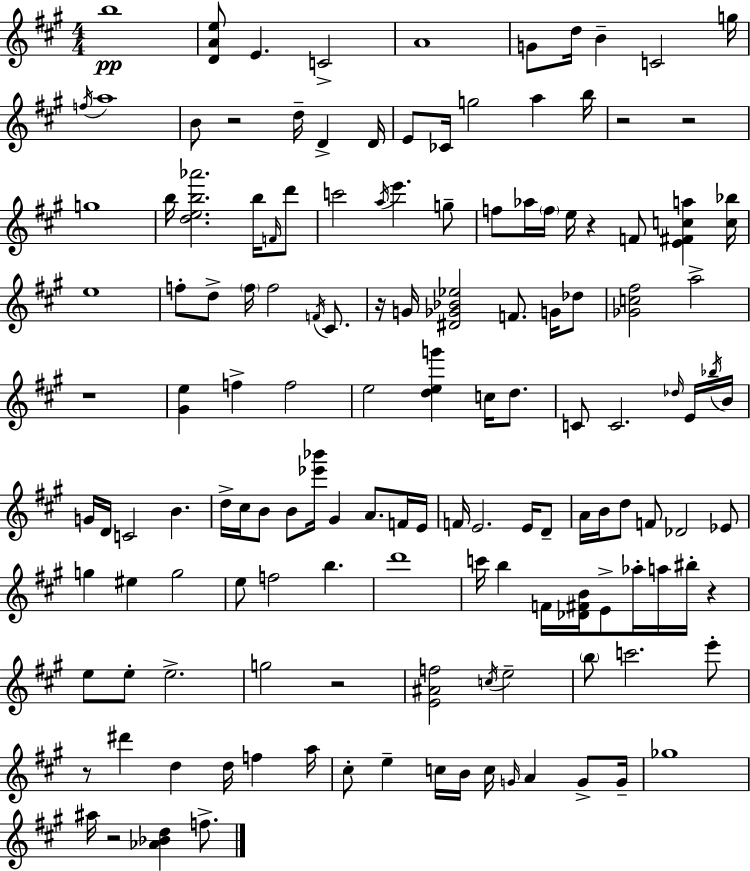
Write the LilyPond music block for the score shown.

{
  \clef treble
  \numericTimeSignature
  \time 4/4
  \key a \major
  b''1\pp | <d' a' e''>8 e'4. c'2-> | a'1 | g'8 d''16 b'4-- c'2 g''16 | \break \acciaccatura { f''16 } a''1 | b'8 r2 d''16-- d'4-> d'16 | e'8 ces'16 g''2 a''4 b''16 | r2 r2 | \break g''1 | b''16 <d'' e'' b'' aes'''>2. b''16 \grace { f'16 } d'''8 | c'''2 \acciaccatura { a''16 } e'''4. g''8-- | f''8 aes''16 \parenthesize f''16 e''16 r4 f'8 <e' fis' c'' a''>4 <c'' bes''>16 | \break e''1 | f''8-. d''8-> \parenthesize f''16 f''2 \acciaccatura { f'16 } cis'8. | r16 g'16 <dis' ges' bes' ees''>2 f'8. g'16 des''8 | <ges' c'' fis''>2 a''2-> | \break r1 | <gis' e''>4 f''4-> f''2 | e''2 <d'' e'' g'''>4 c''16 d''8. | c'8 c'2. \grace { des''16 } e'16 \acciaccatura { bes''16 } b'16 | \break g'16 d'16 c'2 b'4. | d''16-> cis''16 b'8 b'8 <ees''' bes'''>16 gis'4 a'8. f'16 e'16 | f'16 e'2. e'16 d'8-- | a'16 b'16 d''8 f'8 des'2 ees'8 | \break g''4 eis''4 g''2 | e''8 f''2 b''4. | d'''1 | c'''16 b''4 f'16 <des' fis' b'>16 e'8-> aes''16-. a''16 bis''16-. r4 | \break e''8 e''8-. e''2.-> | g''2 r2 | <e' ais' f''>2 \acciaccatura { c''16 } e''2-- | \parenthesize b''8 c'''2. e'''8-. | \break r8 dis'''4 d''4 d''16 f''4 a''16 | cis''8-. e''4-- c''16 b'16 c''16 \grace { g'16 } a'4 g'8-> g'16-- | ges''1 | ais''16 r2 <aes' bes' d''>4 f''8.-> | \break \bar "|."
}